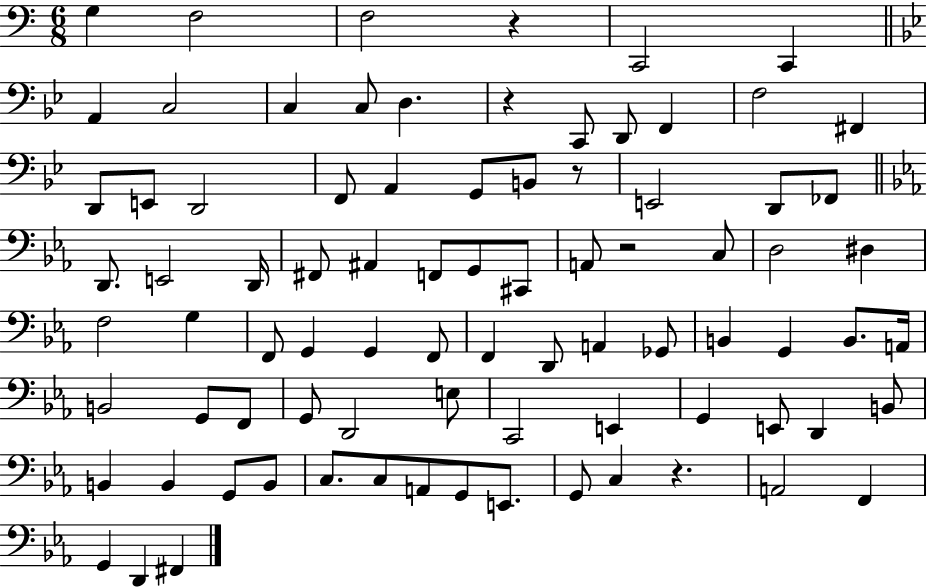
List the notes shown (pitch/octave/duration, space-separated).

G3/q F3/h F3/h R/q C2/h C2/q A2/q C3/h C3/q C3/e D3/q. R/q C2/e D2/e F2/q F3/h F#2/q D2/e E2/e D2/h F2/e A2/q G2/e B2/e R/e E2/h D2/e Fb2/e D2/e. E2/h D2/s F#2/e A#2/q F2/e G2/e C#2/e A2/e R/h C3/e D3/h D#3/q F3/h G3/q F2/e G2/q G2/q F2/e F2/q D2/e A2/q Gb2/e B2/q G2/q B2/e. A2/s B2/h G2/e F2/e G2/e D2/h E3/e C2/h E2/q G2/q E2/e D2/q B2/e B2/q B2/q G2/e B2/e C3/e. C3/e A2/e G2/e E2/e. G2/e C3/q R/q. A2/h F2/q G2/q D2/q F#2/q